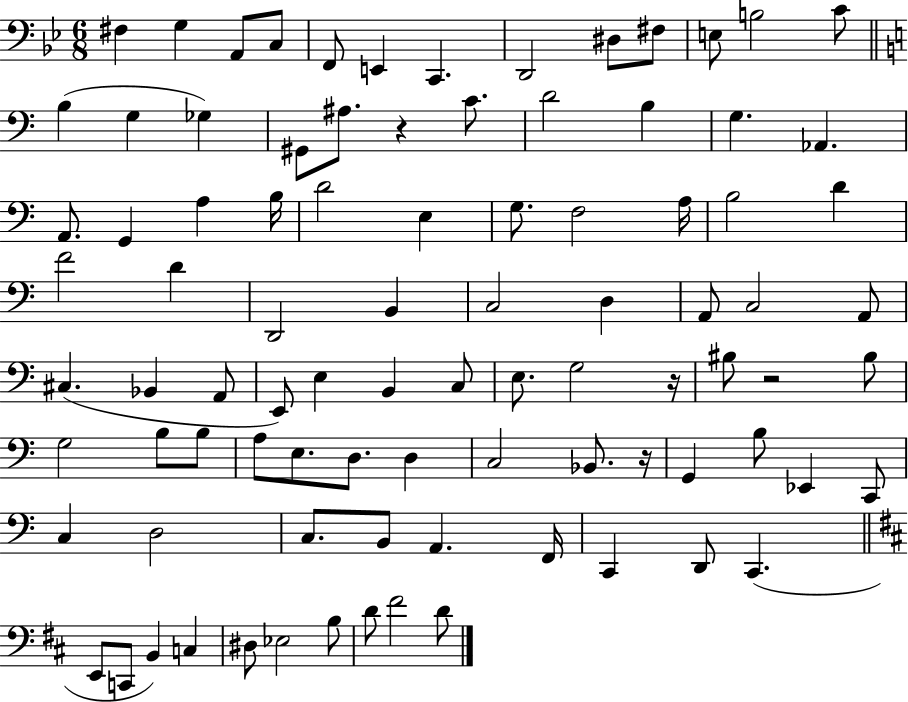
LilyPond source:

{
  \clef bass
  \numericTimeSignature
  \time 6/8
  \key bes \major
  fis4 g4 a,8 c8 | f,8 e,4 c,4. | d,2 dis8 fis8 | e8 b2 c'8 | \break \bar "||" \break \key a \minor b4( g4 ges4) | gis,8 ais8. r4 c'8. | d'2 b4 | g4. aes,4. | \break a,8. g,4 a4 b16 | d'2 e4 | g8. f2 a16 | b2 d'4 | \break f'2 d'4 | d,2 b,4 | c2 d4 | a,8 c2 a,8 | \break cis4.( bes,4 a,8 | e,8) e4 b,4 c8 | e8. g2 r16 | bis8 r2 bis8 | \break g2 b8 b8 | a8 e8. d8. d4 | c2 bes,8. r16 | g,4 b8 ees,4 c,8 | \break c4 d2 | c8. b,8 a,4. f,16 | c,4 d,8 c,4.( | \bar "||" \break \key b \minor e,8 c,8 b,4) c4 | dis8 ees2 b8 | d'8 fis'2 d'8 | \bar "|."
}